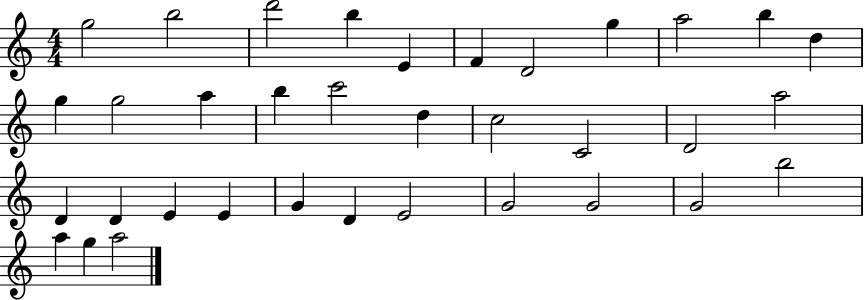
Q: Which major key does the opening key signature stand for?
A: C major